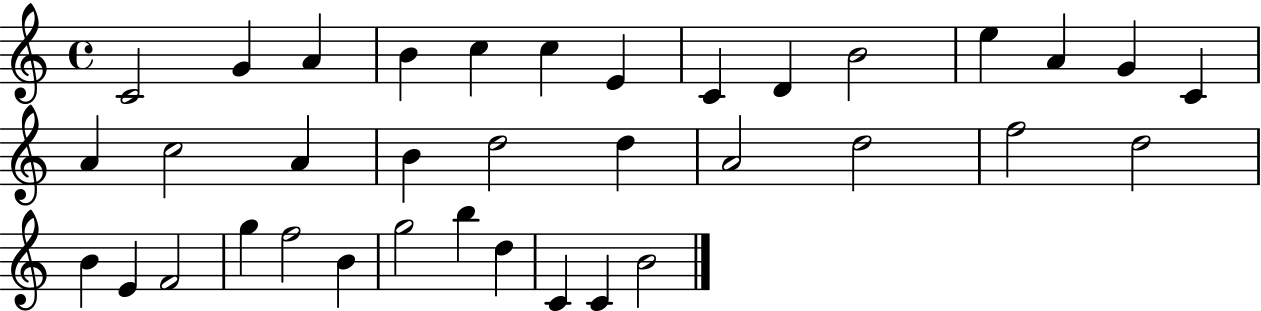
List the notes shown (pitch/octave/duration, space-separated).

C4/h G4/q A4/q B4/q C5/q C5/q E4/q C4/q D4/q B4/h E5/q A4/q G4/q C4/q A4/q C5/h A4/q B4/q D5/h D5/q A4/h D5/h F5/h D5/h B4/q E4/q F4/h G5/q F5/h B4/q G5/h B5/q D5/q C4/q C4/q B4/h